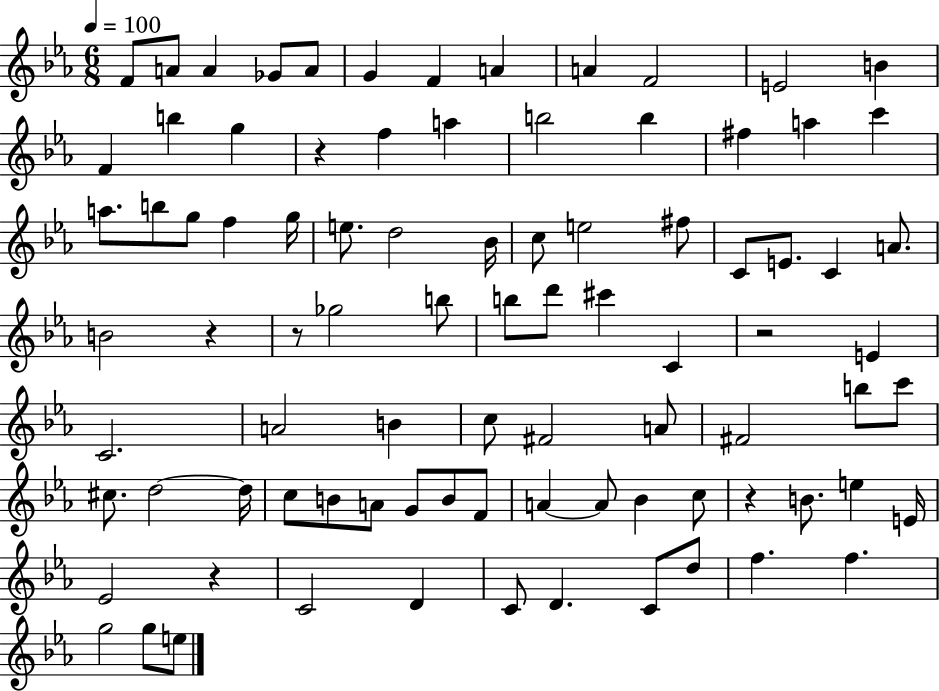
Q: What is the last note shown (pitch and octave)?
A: E5